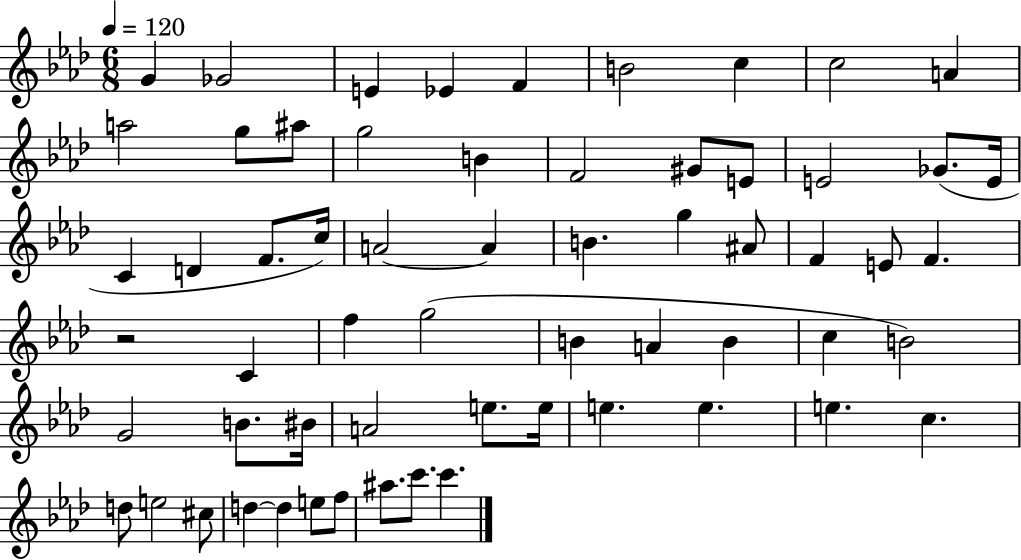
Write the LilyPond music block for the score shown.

{
  \clef treble
  \numericTimeSignature
  \time 6/8
  \key aes \major
  \tempo 4 = 120
  g'4 ges'2 | e'4 ees'4 f'4 | b'2 c''4 | c''2 a'4 | \break a''2 g''8 ais''8 | g''2 b'4 | f'2 gis'8 e'8 | e'2 ges'8.( e'16 | \break c'4 d'4 f'8. c''16) | a'2~ a'4 | b'4. g''4 ais'8 | f'4 e'8 f'4. | \break r2 c'4 | f''4 g''2( | b'4 a'4 b'4 | c''4 b'2) | \break g'2 b'8. bis'16 | a'2 e''8. e''16 | e''4. e''4. | e''4. c''4. | \break d''8 e''2 cis''8 | d''4~ d''4 e''8 f''8 | ais''8. c'''8. c'''4. | \bar "|."
}